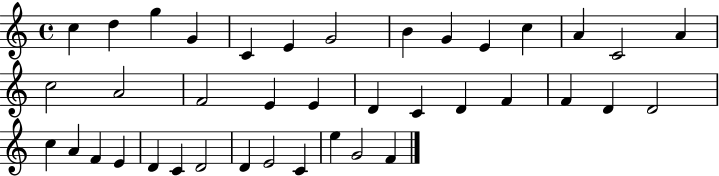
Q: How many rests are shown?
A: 0